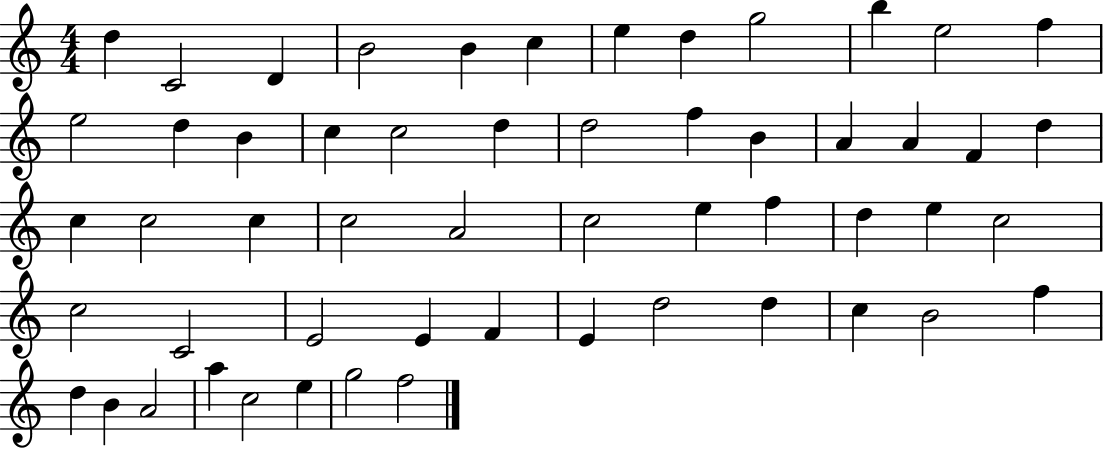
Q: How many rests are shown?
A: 0